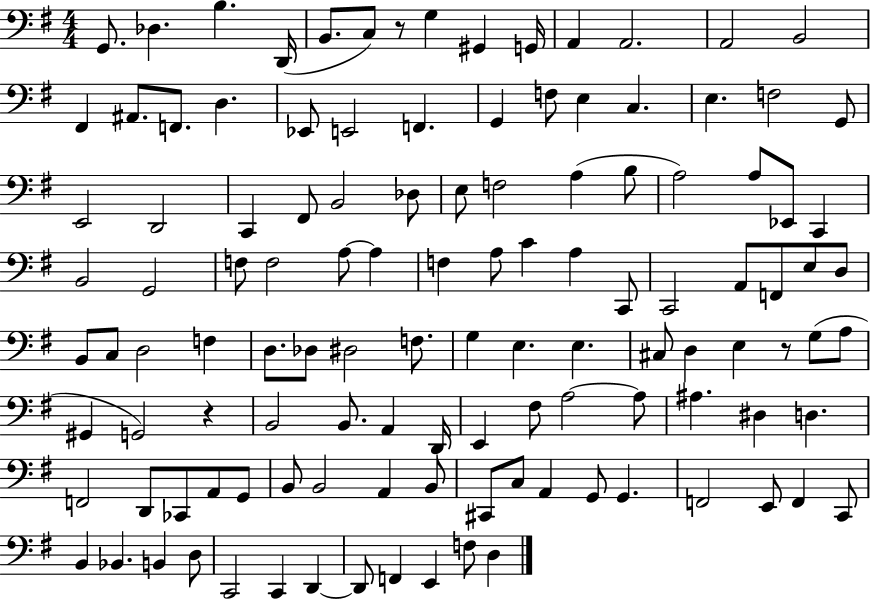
X:1
T:
M:4/4
L:1/8
K:G clef=bass
G,,3/2 _D,3 B,3 (=D,,/2 | B,,3/2 C,) z G,2 ^G,,2 =G,,/2 | A,,2 A,,6 | A,,4 B,,4 |
F,,2 ^A,,3/2 =F,,3/2 D,3 | _E,, =E,,4 =F,,3 | G,,2 =F, E,2 C,3 | E,3 =F,4 G,, |
E,,4 D,,4 | C,,2 F,, B,,4 _D, | E, =F,4 (A,2 B, | A,4) A, _E,, C,,2 |
B,,4 G,,4 | =F, =F,4 A,- A,2 | =F,2 A, C2 A,2 C,, | C,,4 A,, =F,, E, D, |
B,, C, D,4 =F,2 | D,3/2 _D, ^D,4 =F,3/2 | G,2 E,3 E,3 | ^C, D,2 E,2 z (G, A, |
^G,,2 =G,,4) z2 | B,,4 B,,3/2 A,,2 D,,/2 | E,,2 F, A,4- A, | ^A,3 ^D,2 =D,3 |
=F,,4 D,, _C,, A,, G,, | B,, B,,4 A,,2 B,, | ^C,, =C, A,,2 G,, G,,3 | =F,,4 E,, =F,,2 C,, |
B,,2 _B,,3 =B,,2 D, | C,,4 C,,2 D,,2- | D,, =F,,2 E,,2 =F, D,2 |]